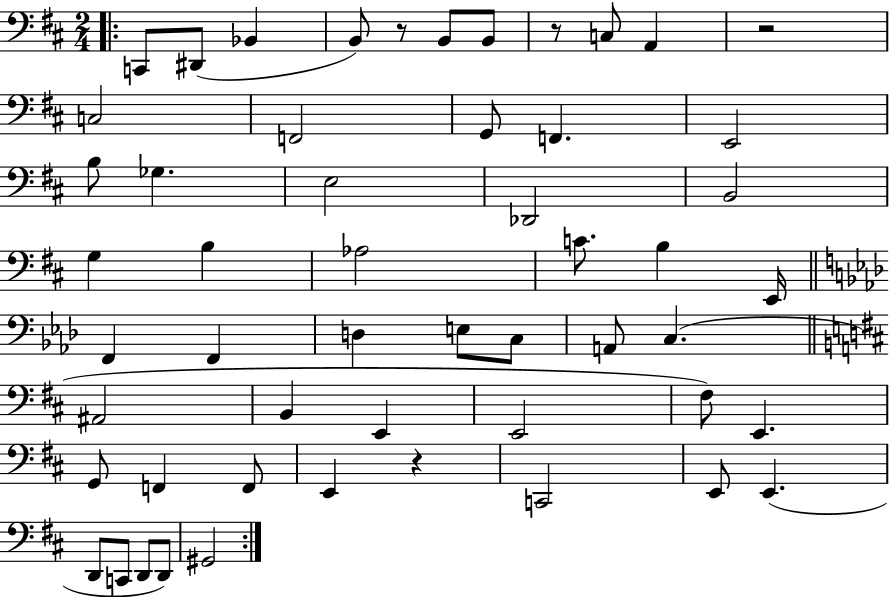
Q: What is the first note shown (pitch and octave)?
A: C2